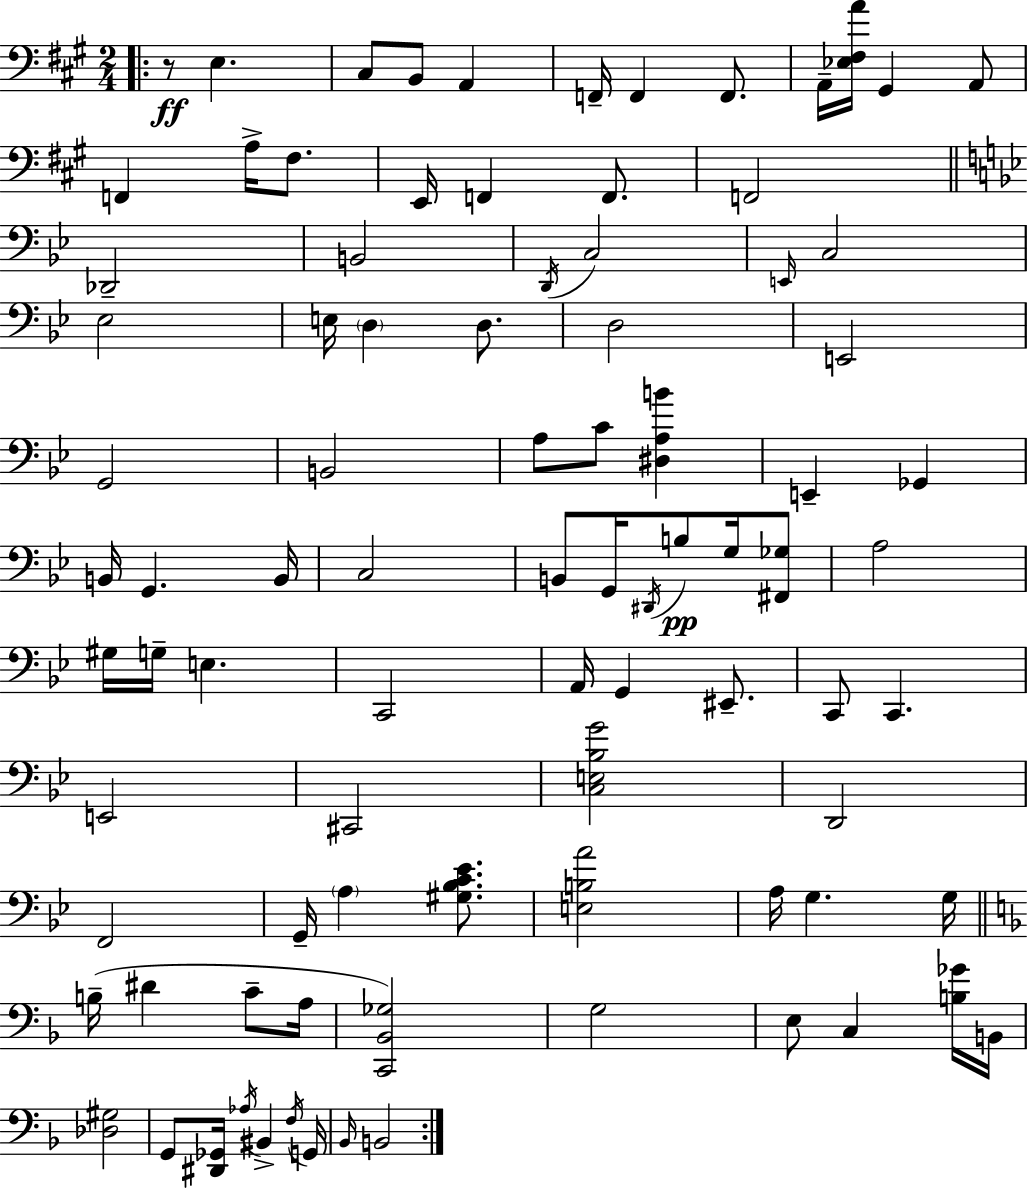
R/e E3/q. C#3/e B2/e A2/q F2/s F2/q F2/e. A2/s [Eb3,F#3,A4]/s G#2/q A2/e F2/q A3/s F#3/e. E2/s F2/q F2/e. F2/h Db2/h B2/h {D2/s} C3/h {E2/s} C3/h Eb3/h E3/s D3/q D3/e. D3/h E2/h G2/h B2/h A3/e C4/e [D#3,A3,B4]/q E2/q Gb2/q B2/s G2/q. B2/s C3/h B2/e G2/s {D#2/s} B3/e G3/s [F#2,Gb3]/e A3/h G#3/s G3/s E3/q. C2/h A2/s G2/q E#2/e. C2/e C2/q. E2/h C#2/h [C3,E3,Bb3,G4]/h D2/h F2/h G2/s A3/q [G#3,Bb3,C4,Eb4]/e. [E3,B3,A4]/h A3/s G3/q. G3/s B3/s D#4/q C4/e A3/s [C2,Bb2,Gb3]/h G3/h E3/e C3/q [B3,Gb4]/s B2/s [Db3,G#3]/h G2/e [D#2,Gb2]/s {Ab3/s} B#2/q {F3/s} G2/s {Bb2/s} B2/h